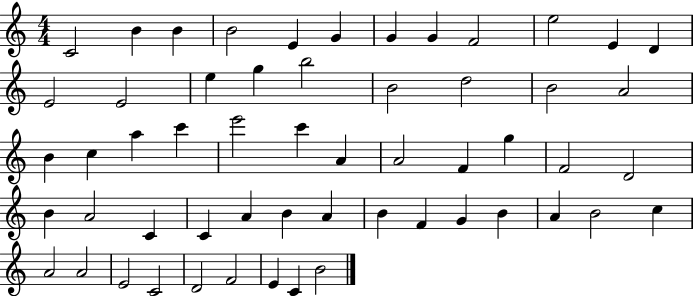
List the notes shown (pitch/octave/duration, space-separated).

C4/h B4/q B4/q B4/h E4/q G4/q G4/q G4/q F4/h E5/h E4/q D4/q E4/h E4/h E5/q G5/q B5/h B4/h D5/h B4/h A4/h B4/q C5/q A5/q C6/q E6/h C6/q A4/q A4/h F4/q G5/q F4/h D4/h B4/q A4/h C4/q C4/q A4/q B4/q A4/q B4/q F4/q G4/q B4/q A4/q B4/h C5/q A4/h A4/h E4/h C4/h D4/h F4/h E4/q C4/q B4/h